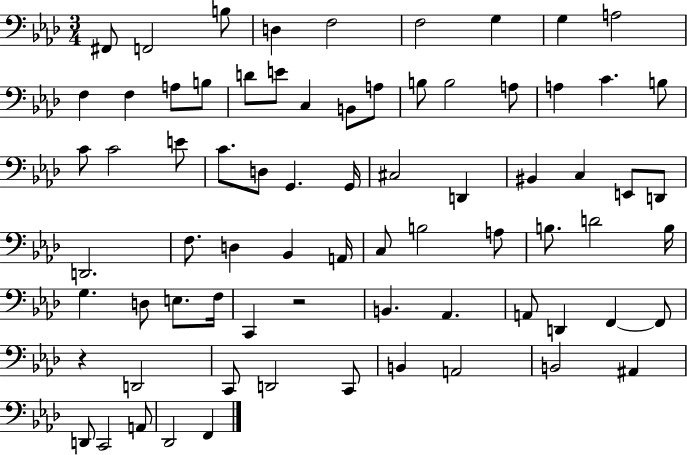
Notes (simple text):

F#2/e F2/h B3/e D3/q F3/h F3/h G3/q G3/q A3/h F3/q F3/q A3/e B3/e D4/e E4/e C3/q B2/e A3/e B3/e B3/h A3/e A3/q C4/q. B3/e C4/e C4/h E4/e C4/e. D3/e G2/q. G2/s C#3/h D2/q B#2/q C3/q E2/e D2/e D2/h. F3/e. D3/q Bb2/q A2/s C3/e B3/h A3/e B3/e. D4/h B3/s G3/q. D3/e E3/e. F3/s C2/q R/h B2/q. Ab2/q. A2/e D2/q F2/q F2/e R/q D2/h C2/e D2/h C2/e B2/q A2/h B2/h A#2/q D2/e C2/h A2/e Db2/h F2/q